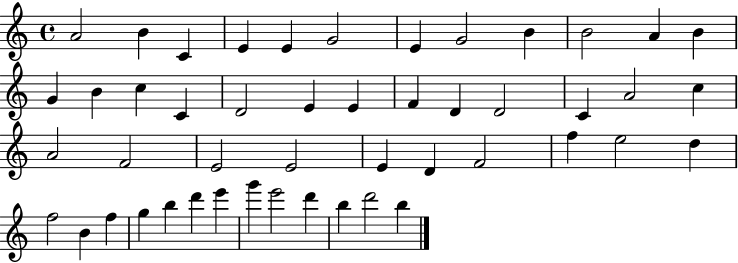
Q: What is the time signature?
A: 4/4